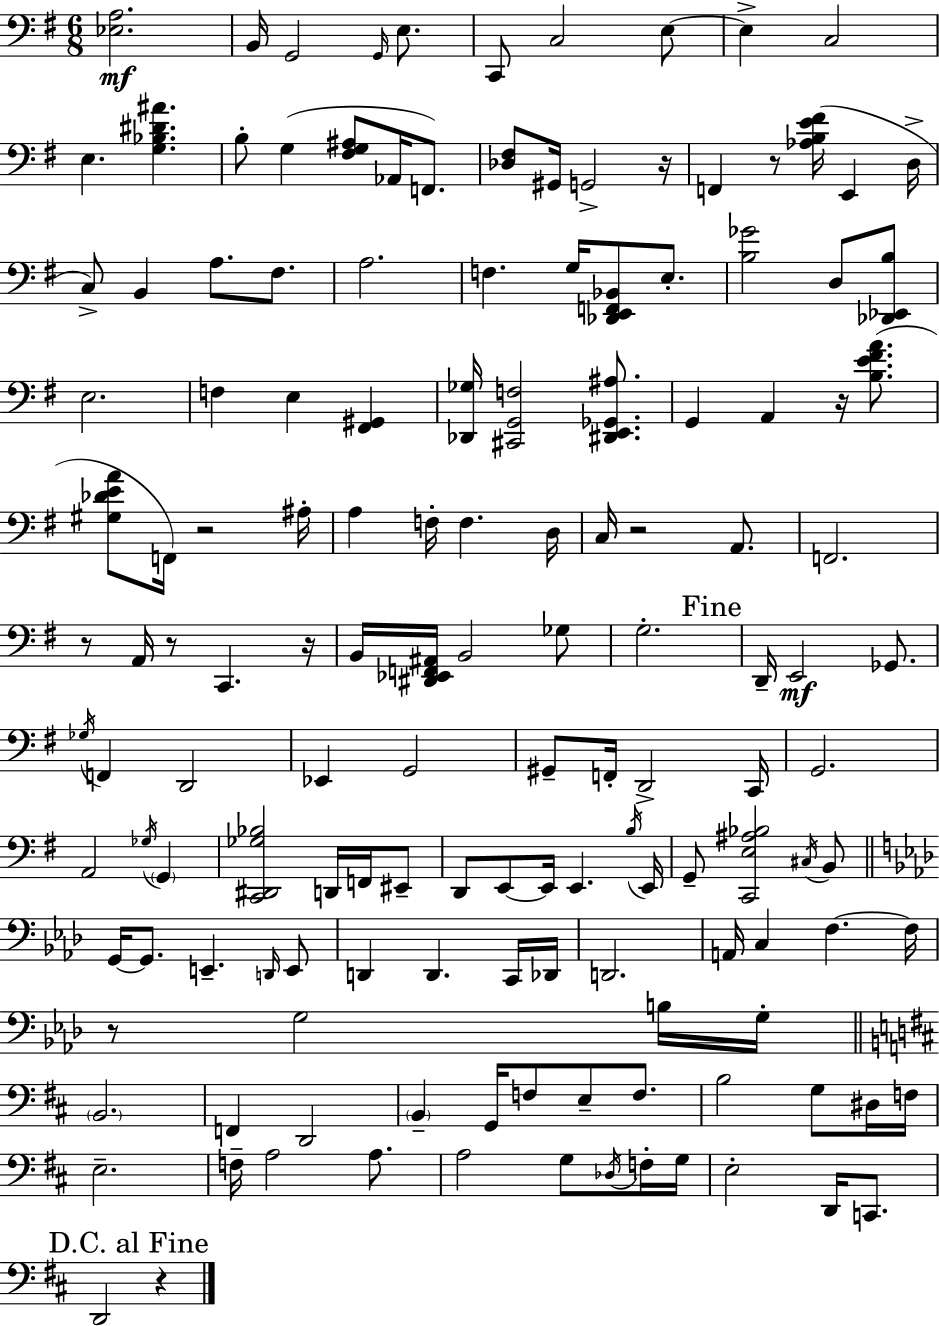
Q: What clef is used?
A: bass